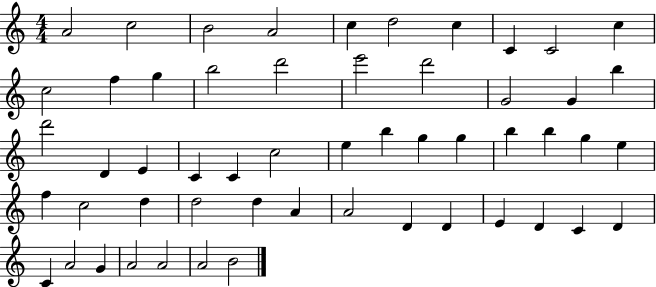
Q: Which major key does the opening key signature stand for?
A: C major